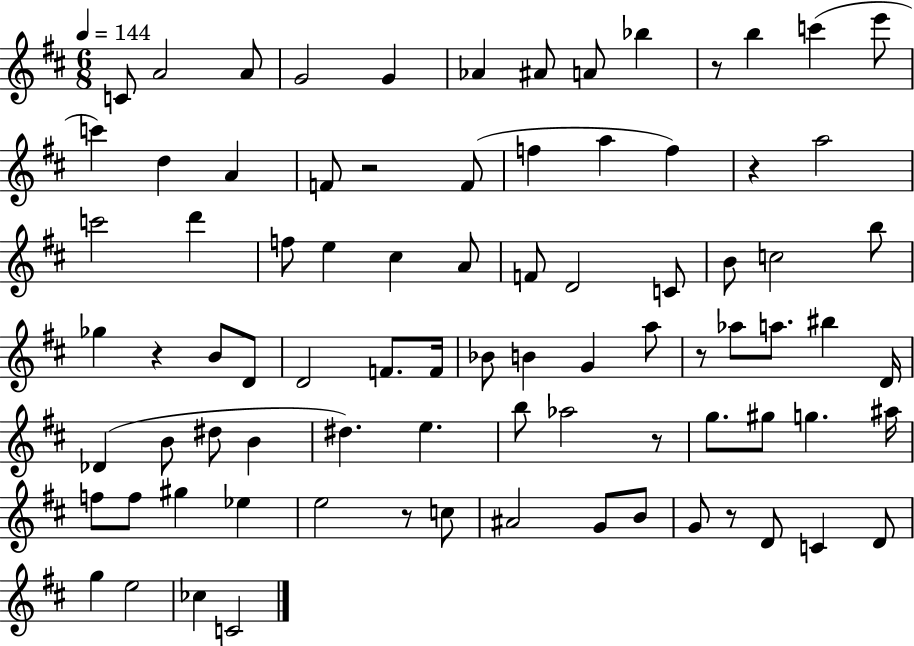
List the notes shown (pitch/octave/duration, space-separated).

C4/e A4/h A4/e G4/h G4/q Ab4/q A#4/e A4/e Bb5/q R/e B5/q C6/q E6/e C6/q D5/q A4/q F4/e R/h F4/e F5/q A5/q F5/q R/q A5/h C6/h D6/q F5/e E5/q C#5/q A4/e F4/e D4/h C4/e B4/e C5/h B5/e Gb5/q R/q B4/e D4/e D4/h F4/e. F4/s Bb4/e B4/q G4/q A5/e R/e Ab5/e A5/e. B#5/q D4/s Db4/q B4/e D#5/e B4/q D#5/q. E5/q. B5/e Ab5/h R/e G5/e. G#5/e G5/q. A#5/s F5/e F5/e G#5/q Eb5/q E5/h R/e C5/e A#4/h G4/e B4/e G4/e R/e D4/e C4/q D4/e G5/q E5/h Cb5/q C4/h